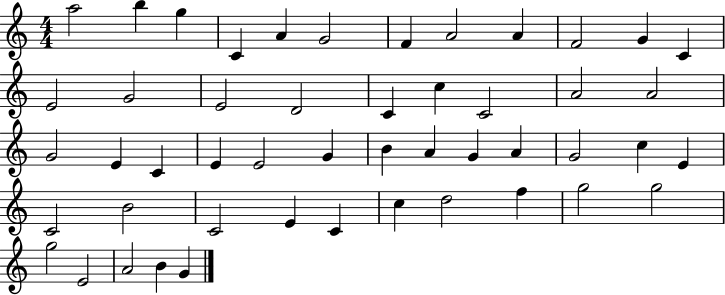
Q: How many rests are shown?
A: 0